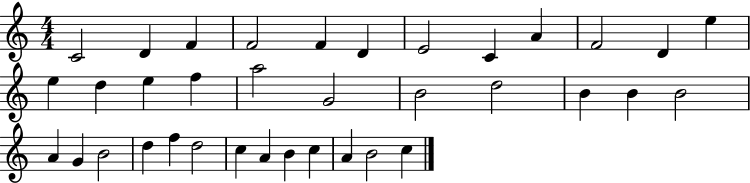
C4/h D4/q F4/q F4/h F4/q D4/q E4/h C4/q A4/q F4/h D4/q E5/q E5/q D5/q E5/q F5/q A5/h G4/h B4/h D5/h B4/q B4/q B4/h A4/q G4/q B4/h D5/q F5/q D5/h C5/q A4/q B4/q C5/q A4/q B4/h C5/q